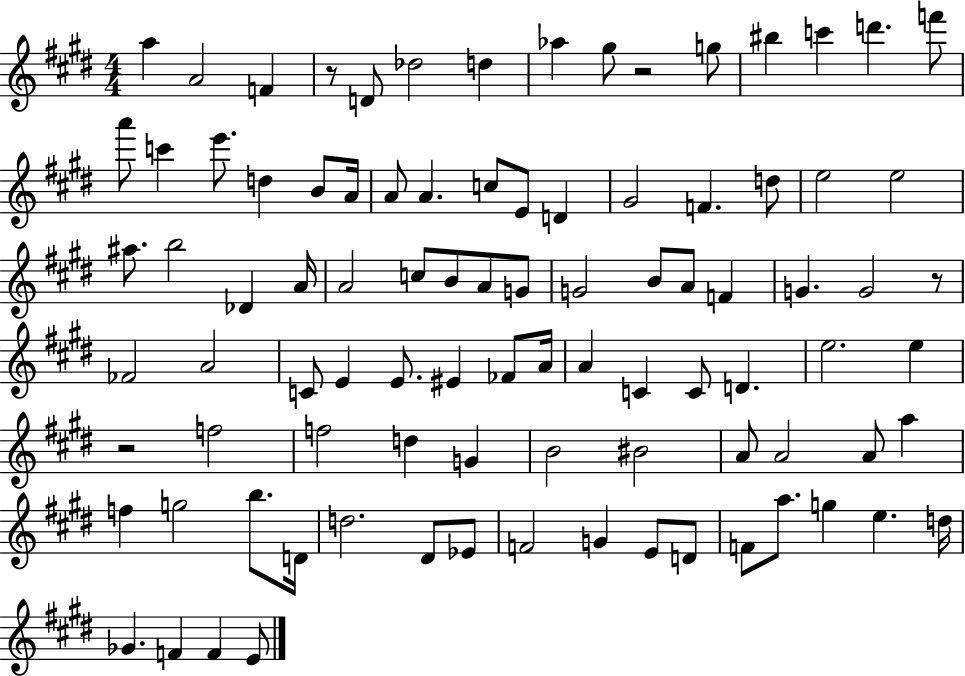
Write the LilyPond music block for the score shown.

{
  \clef treble
  \numericTimeSignature
  \time 4/4
  \key e \major
  a''4 a'2 f'4 | r8 d'8 des''2 d''4 | aes''4 gis''8 r2 g''8 | bis''4 c'''4 d'''4. f'''8 | \break a'''8 c'''4 e'''8. d''4 b'8 a'16 | a'8 a'4. c''8 e'8 d'4 | gis'2 f'4. d''8 | e''2 e''2 | \break ais''8. b''2 des'4 a'16 | a'2 c''8 b'8 a'8 g'8 | g'2 b'8 a'8 f'4 | g'4. g'2 r8 | \break fes'2 a'2 | c'8 e'4 e'8. eis'4 fes'8 a'16 | a'4 c'4 c'8 d'4. | e''2. e''4 | \break r2 f''2 | f''2 d''4 g'4 | b'2 bis'2 | a'8 a'2 a'8 a''4 | \break f''4 g''2 b''8. d'16 | d''2. dis'8 ees'8 | f'2 g'4 e'8 d'8 | f'8 a''8. g''4 e''4. d''16 | \break ges'4. f'4 f'4 e'8 | \bar "|."
}